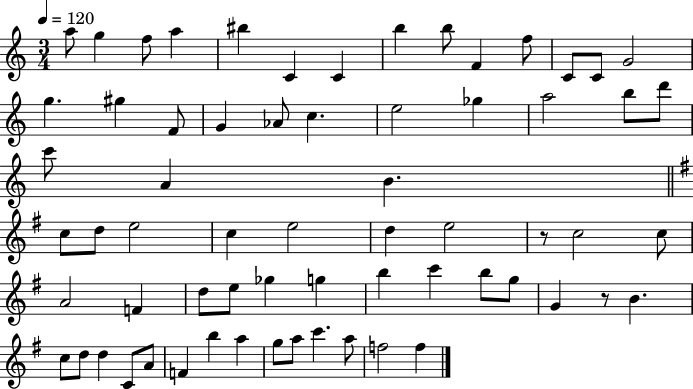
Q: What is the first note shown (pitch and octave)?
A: A5